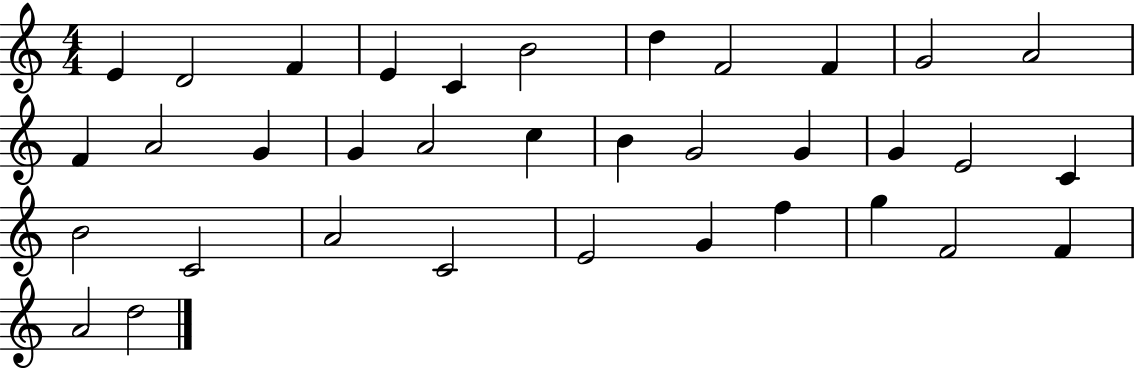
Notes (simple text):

E4/q D4/h F4/q E4/q C4/q B4/h D5/q F4/h F4/q G4/h A4/h F4/q A4/h G4/q G4/q A4/h C5/q B4/q G4/h G4/q G4/q E4/h C4/q B4/h C4/h A4/h C4/h E4/h G4/q F5/q G5/q F4/h F4/q A4/h D5/h